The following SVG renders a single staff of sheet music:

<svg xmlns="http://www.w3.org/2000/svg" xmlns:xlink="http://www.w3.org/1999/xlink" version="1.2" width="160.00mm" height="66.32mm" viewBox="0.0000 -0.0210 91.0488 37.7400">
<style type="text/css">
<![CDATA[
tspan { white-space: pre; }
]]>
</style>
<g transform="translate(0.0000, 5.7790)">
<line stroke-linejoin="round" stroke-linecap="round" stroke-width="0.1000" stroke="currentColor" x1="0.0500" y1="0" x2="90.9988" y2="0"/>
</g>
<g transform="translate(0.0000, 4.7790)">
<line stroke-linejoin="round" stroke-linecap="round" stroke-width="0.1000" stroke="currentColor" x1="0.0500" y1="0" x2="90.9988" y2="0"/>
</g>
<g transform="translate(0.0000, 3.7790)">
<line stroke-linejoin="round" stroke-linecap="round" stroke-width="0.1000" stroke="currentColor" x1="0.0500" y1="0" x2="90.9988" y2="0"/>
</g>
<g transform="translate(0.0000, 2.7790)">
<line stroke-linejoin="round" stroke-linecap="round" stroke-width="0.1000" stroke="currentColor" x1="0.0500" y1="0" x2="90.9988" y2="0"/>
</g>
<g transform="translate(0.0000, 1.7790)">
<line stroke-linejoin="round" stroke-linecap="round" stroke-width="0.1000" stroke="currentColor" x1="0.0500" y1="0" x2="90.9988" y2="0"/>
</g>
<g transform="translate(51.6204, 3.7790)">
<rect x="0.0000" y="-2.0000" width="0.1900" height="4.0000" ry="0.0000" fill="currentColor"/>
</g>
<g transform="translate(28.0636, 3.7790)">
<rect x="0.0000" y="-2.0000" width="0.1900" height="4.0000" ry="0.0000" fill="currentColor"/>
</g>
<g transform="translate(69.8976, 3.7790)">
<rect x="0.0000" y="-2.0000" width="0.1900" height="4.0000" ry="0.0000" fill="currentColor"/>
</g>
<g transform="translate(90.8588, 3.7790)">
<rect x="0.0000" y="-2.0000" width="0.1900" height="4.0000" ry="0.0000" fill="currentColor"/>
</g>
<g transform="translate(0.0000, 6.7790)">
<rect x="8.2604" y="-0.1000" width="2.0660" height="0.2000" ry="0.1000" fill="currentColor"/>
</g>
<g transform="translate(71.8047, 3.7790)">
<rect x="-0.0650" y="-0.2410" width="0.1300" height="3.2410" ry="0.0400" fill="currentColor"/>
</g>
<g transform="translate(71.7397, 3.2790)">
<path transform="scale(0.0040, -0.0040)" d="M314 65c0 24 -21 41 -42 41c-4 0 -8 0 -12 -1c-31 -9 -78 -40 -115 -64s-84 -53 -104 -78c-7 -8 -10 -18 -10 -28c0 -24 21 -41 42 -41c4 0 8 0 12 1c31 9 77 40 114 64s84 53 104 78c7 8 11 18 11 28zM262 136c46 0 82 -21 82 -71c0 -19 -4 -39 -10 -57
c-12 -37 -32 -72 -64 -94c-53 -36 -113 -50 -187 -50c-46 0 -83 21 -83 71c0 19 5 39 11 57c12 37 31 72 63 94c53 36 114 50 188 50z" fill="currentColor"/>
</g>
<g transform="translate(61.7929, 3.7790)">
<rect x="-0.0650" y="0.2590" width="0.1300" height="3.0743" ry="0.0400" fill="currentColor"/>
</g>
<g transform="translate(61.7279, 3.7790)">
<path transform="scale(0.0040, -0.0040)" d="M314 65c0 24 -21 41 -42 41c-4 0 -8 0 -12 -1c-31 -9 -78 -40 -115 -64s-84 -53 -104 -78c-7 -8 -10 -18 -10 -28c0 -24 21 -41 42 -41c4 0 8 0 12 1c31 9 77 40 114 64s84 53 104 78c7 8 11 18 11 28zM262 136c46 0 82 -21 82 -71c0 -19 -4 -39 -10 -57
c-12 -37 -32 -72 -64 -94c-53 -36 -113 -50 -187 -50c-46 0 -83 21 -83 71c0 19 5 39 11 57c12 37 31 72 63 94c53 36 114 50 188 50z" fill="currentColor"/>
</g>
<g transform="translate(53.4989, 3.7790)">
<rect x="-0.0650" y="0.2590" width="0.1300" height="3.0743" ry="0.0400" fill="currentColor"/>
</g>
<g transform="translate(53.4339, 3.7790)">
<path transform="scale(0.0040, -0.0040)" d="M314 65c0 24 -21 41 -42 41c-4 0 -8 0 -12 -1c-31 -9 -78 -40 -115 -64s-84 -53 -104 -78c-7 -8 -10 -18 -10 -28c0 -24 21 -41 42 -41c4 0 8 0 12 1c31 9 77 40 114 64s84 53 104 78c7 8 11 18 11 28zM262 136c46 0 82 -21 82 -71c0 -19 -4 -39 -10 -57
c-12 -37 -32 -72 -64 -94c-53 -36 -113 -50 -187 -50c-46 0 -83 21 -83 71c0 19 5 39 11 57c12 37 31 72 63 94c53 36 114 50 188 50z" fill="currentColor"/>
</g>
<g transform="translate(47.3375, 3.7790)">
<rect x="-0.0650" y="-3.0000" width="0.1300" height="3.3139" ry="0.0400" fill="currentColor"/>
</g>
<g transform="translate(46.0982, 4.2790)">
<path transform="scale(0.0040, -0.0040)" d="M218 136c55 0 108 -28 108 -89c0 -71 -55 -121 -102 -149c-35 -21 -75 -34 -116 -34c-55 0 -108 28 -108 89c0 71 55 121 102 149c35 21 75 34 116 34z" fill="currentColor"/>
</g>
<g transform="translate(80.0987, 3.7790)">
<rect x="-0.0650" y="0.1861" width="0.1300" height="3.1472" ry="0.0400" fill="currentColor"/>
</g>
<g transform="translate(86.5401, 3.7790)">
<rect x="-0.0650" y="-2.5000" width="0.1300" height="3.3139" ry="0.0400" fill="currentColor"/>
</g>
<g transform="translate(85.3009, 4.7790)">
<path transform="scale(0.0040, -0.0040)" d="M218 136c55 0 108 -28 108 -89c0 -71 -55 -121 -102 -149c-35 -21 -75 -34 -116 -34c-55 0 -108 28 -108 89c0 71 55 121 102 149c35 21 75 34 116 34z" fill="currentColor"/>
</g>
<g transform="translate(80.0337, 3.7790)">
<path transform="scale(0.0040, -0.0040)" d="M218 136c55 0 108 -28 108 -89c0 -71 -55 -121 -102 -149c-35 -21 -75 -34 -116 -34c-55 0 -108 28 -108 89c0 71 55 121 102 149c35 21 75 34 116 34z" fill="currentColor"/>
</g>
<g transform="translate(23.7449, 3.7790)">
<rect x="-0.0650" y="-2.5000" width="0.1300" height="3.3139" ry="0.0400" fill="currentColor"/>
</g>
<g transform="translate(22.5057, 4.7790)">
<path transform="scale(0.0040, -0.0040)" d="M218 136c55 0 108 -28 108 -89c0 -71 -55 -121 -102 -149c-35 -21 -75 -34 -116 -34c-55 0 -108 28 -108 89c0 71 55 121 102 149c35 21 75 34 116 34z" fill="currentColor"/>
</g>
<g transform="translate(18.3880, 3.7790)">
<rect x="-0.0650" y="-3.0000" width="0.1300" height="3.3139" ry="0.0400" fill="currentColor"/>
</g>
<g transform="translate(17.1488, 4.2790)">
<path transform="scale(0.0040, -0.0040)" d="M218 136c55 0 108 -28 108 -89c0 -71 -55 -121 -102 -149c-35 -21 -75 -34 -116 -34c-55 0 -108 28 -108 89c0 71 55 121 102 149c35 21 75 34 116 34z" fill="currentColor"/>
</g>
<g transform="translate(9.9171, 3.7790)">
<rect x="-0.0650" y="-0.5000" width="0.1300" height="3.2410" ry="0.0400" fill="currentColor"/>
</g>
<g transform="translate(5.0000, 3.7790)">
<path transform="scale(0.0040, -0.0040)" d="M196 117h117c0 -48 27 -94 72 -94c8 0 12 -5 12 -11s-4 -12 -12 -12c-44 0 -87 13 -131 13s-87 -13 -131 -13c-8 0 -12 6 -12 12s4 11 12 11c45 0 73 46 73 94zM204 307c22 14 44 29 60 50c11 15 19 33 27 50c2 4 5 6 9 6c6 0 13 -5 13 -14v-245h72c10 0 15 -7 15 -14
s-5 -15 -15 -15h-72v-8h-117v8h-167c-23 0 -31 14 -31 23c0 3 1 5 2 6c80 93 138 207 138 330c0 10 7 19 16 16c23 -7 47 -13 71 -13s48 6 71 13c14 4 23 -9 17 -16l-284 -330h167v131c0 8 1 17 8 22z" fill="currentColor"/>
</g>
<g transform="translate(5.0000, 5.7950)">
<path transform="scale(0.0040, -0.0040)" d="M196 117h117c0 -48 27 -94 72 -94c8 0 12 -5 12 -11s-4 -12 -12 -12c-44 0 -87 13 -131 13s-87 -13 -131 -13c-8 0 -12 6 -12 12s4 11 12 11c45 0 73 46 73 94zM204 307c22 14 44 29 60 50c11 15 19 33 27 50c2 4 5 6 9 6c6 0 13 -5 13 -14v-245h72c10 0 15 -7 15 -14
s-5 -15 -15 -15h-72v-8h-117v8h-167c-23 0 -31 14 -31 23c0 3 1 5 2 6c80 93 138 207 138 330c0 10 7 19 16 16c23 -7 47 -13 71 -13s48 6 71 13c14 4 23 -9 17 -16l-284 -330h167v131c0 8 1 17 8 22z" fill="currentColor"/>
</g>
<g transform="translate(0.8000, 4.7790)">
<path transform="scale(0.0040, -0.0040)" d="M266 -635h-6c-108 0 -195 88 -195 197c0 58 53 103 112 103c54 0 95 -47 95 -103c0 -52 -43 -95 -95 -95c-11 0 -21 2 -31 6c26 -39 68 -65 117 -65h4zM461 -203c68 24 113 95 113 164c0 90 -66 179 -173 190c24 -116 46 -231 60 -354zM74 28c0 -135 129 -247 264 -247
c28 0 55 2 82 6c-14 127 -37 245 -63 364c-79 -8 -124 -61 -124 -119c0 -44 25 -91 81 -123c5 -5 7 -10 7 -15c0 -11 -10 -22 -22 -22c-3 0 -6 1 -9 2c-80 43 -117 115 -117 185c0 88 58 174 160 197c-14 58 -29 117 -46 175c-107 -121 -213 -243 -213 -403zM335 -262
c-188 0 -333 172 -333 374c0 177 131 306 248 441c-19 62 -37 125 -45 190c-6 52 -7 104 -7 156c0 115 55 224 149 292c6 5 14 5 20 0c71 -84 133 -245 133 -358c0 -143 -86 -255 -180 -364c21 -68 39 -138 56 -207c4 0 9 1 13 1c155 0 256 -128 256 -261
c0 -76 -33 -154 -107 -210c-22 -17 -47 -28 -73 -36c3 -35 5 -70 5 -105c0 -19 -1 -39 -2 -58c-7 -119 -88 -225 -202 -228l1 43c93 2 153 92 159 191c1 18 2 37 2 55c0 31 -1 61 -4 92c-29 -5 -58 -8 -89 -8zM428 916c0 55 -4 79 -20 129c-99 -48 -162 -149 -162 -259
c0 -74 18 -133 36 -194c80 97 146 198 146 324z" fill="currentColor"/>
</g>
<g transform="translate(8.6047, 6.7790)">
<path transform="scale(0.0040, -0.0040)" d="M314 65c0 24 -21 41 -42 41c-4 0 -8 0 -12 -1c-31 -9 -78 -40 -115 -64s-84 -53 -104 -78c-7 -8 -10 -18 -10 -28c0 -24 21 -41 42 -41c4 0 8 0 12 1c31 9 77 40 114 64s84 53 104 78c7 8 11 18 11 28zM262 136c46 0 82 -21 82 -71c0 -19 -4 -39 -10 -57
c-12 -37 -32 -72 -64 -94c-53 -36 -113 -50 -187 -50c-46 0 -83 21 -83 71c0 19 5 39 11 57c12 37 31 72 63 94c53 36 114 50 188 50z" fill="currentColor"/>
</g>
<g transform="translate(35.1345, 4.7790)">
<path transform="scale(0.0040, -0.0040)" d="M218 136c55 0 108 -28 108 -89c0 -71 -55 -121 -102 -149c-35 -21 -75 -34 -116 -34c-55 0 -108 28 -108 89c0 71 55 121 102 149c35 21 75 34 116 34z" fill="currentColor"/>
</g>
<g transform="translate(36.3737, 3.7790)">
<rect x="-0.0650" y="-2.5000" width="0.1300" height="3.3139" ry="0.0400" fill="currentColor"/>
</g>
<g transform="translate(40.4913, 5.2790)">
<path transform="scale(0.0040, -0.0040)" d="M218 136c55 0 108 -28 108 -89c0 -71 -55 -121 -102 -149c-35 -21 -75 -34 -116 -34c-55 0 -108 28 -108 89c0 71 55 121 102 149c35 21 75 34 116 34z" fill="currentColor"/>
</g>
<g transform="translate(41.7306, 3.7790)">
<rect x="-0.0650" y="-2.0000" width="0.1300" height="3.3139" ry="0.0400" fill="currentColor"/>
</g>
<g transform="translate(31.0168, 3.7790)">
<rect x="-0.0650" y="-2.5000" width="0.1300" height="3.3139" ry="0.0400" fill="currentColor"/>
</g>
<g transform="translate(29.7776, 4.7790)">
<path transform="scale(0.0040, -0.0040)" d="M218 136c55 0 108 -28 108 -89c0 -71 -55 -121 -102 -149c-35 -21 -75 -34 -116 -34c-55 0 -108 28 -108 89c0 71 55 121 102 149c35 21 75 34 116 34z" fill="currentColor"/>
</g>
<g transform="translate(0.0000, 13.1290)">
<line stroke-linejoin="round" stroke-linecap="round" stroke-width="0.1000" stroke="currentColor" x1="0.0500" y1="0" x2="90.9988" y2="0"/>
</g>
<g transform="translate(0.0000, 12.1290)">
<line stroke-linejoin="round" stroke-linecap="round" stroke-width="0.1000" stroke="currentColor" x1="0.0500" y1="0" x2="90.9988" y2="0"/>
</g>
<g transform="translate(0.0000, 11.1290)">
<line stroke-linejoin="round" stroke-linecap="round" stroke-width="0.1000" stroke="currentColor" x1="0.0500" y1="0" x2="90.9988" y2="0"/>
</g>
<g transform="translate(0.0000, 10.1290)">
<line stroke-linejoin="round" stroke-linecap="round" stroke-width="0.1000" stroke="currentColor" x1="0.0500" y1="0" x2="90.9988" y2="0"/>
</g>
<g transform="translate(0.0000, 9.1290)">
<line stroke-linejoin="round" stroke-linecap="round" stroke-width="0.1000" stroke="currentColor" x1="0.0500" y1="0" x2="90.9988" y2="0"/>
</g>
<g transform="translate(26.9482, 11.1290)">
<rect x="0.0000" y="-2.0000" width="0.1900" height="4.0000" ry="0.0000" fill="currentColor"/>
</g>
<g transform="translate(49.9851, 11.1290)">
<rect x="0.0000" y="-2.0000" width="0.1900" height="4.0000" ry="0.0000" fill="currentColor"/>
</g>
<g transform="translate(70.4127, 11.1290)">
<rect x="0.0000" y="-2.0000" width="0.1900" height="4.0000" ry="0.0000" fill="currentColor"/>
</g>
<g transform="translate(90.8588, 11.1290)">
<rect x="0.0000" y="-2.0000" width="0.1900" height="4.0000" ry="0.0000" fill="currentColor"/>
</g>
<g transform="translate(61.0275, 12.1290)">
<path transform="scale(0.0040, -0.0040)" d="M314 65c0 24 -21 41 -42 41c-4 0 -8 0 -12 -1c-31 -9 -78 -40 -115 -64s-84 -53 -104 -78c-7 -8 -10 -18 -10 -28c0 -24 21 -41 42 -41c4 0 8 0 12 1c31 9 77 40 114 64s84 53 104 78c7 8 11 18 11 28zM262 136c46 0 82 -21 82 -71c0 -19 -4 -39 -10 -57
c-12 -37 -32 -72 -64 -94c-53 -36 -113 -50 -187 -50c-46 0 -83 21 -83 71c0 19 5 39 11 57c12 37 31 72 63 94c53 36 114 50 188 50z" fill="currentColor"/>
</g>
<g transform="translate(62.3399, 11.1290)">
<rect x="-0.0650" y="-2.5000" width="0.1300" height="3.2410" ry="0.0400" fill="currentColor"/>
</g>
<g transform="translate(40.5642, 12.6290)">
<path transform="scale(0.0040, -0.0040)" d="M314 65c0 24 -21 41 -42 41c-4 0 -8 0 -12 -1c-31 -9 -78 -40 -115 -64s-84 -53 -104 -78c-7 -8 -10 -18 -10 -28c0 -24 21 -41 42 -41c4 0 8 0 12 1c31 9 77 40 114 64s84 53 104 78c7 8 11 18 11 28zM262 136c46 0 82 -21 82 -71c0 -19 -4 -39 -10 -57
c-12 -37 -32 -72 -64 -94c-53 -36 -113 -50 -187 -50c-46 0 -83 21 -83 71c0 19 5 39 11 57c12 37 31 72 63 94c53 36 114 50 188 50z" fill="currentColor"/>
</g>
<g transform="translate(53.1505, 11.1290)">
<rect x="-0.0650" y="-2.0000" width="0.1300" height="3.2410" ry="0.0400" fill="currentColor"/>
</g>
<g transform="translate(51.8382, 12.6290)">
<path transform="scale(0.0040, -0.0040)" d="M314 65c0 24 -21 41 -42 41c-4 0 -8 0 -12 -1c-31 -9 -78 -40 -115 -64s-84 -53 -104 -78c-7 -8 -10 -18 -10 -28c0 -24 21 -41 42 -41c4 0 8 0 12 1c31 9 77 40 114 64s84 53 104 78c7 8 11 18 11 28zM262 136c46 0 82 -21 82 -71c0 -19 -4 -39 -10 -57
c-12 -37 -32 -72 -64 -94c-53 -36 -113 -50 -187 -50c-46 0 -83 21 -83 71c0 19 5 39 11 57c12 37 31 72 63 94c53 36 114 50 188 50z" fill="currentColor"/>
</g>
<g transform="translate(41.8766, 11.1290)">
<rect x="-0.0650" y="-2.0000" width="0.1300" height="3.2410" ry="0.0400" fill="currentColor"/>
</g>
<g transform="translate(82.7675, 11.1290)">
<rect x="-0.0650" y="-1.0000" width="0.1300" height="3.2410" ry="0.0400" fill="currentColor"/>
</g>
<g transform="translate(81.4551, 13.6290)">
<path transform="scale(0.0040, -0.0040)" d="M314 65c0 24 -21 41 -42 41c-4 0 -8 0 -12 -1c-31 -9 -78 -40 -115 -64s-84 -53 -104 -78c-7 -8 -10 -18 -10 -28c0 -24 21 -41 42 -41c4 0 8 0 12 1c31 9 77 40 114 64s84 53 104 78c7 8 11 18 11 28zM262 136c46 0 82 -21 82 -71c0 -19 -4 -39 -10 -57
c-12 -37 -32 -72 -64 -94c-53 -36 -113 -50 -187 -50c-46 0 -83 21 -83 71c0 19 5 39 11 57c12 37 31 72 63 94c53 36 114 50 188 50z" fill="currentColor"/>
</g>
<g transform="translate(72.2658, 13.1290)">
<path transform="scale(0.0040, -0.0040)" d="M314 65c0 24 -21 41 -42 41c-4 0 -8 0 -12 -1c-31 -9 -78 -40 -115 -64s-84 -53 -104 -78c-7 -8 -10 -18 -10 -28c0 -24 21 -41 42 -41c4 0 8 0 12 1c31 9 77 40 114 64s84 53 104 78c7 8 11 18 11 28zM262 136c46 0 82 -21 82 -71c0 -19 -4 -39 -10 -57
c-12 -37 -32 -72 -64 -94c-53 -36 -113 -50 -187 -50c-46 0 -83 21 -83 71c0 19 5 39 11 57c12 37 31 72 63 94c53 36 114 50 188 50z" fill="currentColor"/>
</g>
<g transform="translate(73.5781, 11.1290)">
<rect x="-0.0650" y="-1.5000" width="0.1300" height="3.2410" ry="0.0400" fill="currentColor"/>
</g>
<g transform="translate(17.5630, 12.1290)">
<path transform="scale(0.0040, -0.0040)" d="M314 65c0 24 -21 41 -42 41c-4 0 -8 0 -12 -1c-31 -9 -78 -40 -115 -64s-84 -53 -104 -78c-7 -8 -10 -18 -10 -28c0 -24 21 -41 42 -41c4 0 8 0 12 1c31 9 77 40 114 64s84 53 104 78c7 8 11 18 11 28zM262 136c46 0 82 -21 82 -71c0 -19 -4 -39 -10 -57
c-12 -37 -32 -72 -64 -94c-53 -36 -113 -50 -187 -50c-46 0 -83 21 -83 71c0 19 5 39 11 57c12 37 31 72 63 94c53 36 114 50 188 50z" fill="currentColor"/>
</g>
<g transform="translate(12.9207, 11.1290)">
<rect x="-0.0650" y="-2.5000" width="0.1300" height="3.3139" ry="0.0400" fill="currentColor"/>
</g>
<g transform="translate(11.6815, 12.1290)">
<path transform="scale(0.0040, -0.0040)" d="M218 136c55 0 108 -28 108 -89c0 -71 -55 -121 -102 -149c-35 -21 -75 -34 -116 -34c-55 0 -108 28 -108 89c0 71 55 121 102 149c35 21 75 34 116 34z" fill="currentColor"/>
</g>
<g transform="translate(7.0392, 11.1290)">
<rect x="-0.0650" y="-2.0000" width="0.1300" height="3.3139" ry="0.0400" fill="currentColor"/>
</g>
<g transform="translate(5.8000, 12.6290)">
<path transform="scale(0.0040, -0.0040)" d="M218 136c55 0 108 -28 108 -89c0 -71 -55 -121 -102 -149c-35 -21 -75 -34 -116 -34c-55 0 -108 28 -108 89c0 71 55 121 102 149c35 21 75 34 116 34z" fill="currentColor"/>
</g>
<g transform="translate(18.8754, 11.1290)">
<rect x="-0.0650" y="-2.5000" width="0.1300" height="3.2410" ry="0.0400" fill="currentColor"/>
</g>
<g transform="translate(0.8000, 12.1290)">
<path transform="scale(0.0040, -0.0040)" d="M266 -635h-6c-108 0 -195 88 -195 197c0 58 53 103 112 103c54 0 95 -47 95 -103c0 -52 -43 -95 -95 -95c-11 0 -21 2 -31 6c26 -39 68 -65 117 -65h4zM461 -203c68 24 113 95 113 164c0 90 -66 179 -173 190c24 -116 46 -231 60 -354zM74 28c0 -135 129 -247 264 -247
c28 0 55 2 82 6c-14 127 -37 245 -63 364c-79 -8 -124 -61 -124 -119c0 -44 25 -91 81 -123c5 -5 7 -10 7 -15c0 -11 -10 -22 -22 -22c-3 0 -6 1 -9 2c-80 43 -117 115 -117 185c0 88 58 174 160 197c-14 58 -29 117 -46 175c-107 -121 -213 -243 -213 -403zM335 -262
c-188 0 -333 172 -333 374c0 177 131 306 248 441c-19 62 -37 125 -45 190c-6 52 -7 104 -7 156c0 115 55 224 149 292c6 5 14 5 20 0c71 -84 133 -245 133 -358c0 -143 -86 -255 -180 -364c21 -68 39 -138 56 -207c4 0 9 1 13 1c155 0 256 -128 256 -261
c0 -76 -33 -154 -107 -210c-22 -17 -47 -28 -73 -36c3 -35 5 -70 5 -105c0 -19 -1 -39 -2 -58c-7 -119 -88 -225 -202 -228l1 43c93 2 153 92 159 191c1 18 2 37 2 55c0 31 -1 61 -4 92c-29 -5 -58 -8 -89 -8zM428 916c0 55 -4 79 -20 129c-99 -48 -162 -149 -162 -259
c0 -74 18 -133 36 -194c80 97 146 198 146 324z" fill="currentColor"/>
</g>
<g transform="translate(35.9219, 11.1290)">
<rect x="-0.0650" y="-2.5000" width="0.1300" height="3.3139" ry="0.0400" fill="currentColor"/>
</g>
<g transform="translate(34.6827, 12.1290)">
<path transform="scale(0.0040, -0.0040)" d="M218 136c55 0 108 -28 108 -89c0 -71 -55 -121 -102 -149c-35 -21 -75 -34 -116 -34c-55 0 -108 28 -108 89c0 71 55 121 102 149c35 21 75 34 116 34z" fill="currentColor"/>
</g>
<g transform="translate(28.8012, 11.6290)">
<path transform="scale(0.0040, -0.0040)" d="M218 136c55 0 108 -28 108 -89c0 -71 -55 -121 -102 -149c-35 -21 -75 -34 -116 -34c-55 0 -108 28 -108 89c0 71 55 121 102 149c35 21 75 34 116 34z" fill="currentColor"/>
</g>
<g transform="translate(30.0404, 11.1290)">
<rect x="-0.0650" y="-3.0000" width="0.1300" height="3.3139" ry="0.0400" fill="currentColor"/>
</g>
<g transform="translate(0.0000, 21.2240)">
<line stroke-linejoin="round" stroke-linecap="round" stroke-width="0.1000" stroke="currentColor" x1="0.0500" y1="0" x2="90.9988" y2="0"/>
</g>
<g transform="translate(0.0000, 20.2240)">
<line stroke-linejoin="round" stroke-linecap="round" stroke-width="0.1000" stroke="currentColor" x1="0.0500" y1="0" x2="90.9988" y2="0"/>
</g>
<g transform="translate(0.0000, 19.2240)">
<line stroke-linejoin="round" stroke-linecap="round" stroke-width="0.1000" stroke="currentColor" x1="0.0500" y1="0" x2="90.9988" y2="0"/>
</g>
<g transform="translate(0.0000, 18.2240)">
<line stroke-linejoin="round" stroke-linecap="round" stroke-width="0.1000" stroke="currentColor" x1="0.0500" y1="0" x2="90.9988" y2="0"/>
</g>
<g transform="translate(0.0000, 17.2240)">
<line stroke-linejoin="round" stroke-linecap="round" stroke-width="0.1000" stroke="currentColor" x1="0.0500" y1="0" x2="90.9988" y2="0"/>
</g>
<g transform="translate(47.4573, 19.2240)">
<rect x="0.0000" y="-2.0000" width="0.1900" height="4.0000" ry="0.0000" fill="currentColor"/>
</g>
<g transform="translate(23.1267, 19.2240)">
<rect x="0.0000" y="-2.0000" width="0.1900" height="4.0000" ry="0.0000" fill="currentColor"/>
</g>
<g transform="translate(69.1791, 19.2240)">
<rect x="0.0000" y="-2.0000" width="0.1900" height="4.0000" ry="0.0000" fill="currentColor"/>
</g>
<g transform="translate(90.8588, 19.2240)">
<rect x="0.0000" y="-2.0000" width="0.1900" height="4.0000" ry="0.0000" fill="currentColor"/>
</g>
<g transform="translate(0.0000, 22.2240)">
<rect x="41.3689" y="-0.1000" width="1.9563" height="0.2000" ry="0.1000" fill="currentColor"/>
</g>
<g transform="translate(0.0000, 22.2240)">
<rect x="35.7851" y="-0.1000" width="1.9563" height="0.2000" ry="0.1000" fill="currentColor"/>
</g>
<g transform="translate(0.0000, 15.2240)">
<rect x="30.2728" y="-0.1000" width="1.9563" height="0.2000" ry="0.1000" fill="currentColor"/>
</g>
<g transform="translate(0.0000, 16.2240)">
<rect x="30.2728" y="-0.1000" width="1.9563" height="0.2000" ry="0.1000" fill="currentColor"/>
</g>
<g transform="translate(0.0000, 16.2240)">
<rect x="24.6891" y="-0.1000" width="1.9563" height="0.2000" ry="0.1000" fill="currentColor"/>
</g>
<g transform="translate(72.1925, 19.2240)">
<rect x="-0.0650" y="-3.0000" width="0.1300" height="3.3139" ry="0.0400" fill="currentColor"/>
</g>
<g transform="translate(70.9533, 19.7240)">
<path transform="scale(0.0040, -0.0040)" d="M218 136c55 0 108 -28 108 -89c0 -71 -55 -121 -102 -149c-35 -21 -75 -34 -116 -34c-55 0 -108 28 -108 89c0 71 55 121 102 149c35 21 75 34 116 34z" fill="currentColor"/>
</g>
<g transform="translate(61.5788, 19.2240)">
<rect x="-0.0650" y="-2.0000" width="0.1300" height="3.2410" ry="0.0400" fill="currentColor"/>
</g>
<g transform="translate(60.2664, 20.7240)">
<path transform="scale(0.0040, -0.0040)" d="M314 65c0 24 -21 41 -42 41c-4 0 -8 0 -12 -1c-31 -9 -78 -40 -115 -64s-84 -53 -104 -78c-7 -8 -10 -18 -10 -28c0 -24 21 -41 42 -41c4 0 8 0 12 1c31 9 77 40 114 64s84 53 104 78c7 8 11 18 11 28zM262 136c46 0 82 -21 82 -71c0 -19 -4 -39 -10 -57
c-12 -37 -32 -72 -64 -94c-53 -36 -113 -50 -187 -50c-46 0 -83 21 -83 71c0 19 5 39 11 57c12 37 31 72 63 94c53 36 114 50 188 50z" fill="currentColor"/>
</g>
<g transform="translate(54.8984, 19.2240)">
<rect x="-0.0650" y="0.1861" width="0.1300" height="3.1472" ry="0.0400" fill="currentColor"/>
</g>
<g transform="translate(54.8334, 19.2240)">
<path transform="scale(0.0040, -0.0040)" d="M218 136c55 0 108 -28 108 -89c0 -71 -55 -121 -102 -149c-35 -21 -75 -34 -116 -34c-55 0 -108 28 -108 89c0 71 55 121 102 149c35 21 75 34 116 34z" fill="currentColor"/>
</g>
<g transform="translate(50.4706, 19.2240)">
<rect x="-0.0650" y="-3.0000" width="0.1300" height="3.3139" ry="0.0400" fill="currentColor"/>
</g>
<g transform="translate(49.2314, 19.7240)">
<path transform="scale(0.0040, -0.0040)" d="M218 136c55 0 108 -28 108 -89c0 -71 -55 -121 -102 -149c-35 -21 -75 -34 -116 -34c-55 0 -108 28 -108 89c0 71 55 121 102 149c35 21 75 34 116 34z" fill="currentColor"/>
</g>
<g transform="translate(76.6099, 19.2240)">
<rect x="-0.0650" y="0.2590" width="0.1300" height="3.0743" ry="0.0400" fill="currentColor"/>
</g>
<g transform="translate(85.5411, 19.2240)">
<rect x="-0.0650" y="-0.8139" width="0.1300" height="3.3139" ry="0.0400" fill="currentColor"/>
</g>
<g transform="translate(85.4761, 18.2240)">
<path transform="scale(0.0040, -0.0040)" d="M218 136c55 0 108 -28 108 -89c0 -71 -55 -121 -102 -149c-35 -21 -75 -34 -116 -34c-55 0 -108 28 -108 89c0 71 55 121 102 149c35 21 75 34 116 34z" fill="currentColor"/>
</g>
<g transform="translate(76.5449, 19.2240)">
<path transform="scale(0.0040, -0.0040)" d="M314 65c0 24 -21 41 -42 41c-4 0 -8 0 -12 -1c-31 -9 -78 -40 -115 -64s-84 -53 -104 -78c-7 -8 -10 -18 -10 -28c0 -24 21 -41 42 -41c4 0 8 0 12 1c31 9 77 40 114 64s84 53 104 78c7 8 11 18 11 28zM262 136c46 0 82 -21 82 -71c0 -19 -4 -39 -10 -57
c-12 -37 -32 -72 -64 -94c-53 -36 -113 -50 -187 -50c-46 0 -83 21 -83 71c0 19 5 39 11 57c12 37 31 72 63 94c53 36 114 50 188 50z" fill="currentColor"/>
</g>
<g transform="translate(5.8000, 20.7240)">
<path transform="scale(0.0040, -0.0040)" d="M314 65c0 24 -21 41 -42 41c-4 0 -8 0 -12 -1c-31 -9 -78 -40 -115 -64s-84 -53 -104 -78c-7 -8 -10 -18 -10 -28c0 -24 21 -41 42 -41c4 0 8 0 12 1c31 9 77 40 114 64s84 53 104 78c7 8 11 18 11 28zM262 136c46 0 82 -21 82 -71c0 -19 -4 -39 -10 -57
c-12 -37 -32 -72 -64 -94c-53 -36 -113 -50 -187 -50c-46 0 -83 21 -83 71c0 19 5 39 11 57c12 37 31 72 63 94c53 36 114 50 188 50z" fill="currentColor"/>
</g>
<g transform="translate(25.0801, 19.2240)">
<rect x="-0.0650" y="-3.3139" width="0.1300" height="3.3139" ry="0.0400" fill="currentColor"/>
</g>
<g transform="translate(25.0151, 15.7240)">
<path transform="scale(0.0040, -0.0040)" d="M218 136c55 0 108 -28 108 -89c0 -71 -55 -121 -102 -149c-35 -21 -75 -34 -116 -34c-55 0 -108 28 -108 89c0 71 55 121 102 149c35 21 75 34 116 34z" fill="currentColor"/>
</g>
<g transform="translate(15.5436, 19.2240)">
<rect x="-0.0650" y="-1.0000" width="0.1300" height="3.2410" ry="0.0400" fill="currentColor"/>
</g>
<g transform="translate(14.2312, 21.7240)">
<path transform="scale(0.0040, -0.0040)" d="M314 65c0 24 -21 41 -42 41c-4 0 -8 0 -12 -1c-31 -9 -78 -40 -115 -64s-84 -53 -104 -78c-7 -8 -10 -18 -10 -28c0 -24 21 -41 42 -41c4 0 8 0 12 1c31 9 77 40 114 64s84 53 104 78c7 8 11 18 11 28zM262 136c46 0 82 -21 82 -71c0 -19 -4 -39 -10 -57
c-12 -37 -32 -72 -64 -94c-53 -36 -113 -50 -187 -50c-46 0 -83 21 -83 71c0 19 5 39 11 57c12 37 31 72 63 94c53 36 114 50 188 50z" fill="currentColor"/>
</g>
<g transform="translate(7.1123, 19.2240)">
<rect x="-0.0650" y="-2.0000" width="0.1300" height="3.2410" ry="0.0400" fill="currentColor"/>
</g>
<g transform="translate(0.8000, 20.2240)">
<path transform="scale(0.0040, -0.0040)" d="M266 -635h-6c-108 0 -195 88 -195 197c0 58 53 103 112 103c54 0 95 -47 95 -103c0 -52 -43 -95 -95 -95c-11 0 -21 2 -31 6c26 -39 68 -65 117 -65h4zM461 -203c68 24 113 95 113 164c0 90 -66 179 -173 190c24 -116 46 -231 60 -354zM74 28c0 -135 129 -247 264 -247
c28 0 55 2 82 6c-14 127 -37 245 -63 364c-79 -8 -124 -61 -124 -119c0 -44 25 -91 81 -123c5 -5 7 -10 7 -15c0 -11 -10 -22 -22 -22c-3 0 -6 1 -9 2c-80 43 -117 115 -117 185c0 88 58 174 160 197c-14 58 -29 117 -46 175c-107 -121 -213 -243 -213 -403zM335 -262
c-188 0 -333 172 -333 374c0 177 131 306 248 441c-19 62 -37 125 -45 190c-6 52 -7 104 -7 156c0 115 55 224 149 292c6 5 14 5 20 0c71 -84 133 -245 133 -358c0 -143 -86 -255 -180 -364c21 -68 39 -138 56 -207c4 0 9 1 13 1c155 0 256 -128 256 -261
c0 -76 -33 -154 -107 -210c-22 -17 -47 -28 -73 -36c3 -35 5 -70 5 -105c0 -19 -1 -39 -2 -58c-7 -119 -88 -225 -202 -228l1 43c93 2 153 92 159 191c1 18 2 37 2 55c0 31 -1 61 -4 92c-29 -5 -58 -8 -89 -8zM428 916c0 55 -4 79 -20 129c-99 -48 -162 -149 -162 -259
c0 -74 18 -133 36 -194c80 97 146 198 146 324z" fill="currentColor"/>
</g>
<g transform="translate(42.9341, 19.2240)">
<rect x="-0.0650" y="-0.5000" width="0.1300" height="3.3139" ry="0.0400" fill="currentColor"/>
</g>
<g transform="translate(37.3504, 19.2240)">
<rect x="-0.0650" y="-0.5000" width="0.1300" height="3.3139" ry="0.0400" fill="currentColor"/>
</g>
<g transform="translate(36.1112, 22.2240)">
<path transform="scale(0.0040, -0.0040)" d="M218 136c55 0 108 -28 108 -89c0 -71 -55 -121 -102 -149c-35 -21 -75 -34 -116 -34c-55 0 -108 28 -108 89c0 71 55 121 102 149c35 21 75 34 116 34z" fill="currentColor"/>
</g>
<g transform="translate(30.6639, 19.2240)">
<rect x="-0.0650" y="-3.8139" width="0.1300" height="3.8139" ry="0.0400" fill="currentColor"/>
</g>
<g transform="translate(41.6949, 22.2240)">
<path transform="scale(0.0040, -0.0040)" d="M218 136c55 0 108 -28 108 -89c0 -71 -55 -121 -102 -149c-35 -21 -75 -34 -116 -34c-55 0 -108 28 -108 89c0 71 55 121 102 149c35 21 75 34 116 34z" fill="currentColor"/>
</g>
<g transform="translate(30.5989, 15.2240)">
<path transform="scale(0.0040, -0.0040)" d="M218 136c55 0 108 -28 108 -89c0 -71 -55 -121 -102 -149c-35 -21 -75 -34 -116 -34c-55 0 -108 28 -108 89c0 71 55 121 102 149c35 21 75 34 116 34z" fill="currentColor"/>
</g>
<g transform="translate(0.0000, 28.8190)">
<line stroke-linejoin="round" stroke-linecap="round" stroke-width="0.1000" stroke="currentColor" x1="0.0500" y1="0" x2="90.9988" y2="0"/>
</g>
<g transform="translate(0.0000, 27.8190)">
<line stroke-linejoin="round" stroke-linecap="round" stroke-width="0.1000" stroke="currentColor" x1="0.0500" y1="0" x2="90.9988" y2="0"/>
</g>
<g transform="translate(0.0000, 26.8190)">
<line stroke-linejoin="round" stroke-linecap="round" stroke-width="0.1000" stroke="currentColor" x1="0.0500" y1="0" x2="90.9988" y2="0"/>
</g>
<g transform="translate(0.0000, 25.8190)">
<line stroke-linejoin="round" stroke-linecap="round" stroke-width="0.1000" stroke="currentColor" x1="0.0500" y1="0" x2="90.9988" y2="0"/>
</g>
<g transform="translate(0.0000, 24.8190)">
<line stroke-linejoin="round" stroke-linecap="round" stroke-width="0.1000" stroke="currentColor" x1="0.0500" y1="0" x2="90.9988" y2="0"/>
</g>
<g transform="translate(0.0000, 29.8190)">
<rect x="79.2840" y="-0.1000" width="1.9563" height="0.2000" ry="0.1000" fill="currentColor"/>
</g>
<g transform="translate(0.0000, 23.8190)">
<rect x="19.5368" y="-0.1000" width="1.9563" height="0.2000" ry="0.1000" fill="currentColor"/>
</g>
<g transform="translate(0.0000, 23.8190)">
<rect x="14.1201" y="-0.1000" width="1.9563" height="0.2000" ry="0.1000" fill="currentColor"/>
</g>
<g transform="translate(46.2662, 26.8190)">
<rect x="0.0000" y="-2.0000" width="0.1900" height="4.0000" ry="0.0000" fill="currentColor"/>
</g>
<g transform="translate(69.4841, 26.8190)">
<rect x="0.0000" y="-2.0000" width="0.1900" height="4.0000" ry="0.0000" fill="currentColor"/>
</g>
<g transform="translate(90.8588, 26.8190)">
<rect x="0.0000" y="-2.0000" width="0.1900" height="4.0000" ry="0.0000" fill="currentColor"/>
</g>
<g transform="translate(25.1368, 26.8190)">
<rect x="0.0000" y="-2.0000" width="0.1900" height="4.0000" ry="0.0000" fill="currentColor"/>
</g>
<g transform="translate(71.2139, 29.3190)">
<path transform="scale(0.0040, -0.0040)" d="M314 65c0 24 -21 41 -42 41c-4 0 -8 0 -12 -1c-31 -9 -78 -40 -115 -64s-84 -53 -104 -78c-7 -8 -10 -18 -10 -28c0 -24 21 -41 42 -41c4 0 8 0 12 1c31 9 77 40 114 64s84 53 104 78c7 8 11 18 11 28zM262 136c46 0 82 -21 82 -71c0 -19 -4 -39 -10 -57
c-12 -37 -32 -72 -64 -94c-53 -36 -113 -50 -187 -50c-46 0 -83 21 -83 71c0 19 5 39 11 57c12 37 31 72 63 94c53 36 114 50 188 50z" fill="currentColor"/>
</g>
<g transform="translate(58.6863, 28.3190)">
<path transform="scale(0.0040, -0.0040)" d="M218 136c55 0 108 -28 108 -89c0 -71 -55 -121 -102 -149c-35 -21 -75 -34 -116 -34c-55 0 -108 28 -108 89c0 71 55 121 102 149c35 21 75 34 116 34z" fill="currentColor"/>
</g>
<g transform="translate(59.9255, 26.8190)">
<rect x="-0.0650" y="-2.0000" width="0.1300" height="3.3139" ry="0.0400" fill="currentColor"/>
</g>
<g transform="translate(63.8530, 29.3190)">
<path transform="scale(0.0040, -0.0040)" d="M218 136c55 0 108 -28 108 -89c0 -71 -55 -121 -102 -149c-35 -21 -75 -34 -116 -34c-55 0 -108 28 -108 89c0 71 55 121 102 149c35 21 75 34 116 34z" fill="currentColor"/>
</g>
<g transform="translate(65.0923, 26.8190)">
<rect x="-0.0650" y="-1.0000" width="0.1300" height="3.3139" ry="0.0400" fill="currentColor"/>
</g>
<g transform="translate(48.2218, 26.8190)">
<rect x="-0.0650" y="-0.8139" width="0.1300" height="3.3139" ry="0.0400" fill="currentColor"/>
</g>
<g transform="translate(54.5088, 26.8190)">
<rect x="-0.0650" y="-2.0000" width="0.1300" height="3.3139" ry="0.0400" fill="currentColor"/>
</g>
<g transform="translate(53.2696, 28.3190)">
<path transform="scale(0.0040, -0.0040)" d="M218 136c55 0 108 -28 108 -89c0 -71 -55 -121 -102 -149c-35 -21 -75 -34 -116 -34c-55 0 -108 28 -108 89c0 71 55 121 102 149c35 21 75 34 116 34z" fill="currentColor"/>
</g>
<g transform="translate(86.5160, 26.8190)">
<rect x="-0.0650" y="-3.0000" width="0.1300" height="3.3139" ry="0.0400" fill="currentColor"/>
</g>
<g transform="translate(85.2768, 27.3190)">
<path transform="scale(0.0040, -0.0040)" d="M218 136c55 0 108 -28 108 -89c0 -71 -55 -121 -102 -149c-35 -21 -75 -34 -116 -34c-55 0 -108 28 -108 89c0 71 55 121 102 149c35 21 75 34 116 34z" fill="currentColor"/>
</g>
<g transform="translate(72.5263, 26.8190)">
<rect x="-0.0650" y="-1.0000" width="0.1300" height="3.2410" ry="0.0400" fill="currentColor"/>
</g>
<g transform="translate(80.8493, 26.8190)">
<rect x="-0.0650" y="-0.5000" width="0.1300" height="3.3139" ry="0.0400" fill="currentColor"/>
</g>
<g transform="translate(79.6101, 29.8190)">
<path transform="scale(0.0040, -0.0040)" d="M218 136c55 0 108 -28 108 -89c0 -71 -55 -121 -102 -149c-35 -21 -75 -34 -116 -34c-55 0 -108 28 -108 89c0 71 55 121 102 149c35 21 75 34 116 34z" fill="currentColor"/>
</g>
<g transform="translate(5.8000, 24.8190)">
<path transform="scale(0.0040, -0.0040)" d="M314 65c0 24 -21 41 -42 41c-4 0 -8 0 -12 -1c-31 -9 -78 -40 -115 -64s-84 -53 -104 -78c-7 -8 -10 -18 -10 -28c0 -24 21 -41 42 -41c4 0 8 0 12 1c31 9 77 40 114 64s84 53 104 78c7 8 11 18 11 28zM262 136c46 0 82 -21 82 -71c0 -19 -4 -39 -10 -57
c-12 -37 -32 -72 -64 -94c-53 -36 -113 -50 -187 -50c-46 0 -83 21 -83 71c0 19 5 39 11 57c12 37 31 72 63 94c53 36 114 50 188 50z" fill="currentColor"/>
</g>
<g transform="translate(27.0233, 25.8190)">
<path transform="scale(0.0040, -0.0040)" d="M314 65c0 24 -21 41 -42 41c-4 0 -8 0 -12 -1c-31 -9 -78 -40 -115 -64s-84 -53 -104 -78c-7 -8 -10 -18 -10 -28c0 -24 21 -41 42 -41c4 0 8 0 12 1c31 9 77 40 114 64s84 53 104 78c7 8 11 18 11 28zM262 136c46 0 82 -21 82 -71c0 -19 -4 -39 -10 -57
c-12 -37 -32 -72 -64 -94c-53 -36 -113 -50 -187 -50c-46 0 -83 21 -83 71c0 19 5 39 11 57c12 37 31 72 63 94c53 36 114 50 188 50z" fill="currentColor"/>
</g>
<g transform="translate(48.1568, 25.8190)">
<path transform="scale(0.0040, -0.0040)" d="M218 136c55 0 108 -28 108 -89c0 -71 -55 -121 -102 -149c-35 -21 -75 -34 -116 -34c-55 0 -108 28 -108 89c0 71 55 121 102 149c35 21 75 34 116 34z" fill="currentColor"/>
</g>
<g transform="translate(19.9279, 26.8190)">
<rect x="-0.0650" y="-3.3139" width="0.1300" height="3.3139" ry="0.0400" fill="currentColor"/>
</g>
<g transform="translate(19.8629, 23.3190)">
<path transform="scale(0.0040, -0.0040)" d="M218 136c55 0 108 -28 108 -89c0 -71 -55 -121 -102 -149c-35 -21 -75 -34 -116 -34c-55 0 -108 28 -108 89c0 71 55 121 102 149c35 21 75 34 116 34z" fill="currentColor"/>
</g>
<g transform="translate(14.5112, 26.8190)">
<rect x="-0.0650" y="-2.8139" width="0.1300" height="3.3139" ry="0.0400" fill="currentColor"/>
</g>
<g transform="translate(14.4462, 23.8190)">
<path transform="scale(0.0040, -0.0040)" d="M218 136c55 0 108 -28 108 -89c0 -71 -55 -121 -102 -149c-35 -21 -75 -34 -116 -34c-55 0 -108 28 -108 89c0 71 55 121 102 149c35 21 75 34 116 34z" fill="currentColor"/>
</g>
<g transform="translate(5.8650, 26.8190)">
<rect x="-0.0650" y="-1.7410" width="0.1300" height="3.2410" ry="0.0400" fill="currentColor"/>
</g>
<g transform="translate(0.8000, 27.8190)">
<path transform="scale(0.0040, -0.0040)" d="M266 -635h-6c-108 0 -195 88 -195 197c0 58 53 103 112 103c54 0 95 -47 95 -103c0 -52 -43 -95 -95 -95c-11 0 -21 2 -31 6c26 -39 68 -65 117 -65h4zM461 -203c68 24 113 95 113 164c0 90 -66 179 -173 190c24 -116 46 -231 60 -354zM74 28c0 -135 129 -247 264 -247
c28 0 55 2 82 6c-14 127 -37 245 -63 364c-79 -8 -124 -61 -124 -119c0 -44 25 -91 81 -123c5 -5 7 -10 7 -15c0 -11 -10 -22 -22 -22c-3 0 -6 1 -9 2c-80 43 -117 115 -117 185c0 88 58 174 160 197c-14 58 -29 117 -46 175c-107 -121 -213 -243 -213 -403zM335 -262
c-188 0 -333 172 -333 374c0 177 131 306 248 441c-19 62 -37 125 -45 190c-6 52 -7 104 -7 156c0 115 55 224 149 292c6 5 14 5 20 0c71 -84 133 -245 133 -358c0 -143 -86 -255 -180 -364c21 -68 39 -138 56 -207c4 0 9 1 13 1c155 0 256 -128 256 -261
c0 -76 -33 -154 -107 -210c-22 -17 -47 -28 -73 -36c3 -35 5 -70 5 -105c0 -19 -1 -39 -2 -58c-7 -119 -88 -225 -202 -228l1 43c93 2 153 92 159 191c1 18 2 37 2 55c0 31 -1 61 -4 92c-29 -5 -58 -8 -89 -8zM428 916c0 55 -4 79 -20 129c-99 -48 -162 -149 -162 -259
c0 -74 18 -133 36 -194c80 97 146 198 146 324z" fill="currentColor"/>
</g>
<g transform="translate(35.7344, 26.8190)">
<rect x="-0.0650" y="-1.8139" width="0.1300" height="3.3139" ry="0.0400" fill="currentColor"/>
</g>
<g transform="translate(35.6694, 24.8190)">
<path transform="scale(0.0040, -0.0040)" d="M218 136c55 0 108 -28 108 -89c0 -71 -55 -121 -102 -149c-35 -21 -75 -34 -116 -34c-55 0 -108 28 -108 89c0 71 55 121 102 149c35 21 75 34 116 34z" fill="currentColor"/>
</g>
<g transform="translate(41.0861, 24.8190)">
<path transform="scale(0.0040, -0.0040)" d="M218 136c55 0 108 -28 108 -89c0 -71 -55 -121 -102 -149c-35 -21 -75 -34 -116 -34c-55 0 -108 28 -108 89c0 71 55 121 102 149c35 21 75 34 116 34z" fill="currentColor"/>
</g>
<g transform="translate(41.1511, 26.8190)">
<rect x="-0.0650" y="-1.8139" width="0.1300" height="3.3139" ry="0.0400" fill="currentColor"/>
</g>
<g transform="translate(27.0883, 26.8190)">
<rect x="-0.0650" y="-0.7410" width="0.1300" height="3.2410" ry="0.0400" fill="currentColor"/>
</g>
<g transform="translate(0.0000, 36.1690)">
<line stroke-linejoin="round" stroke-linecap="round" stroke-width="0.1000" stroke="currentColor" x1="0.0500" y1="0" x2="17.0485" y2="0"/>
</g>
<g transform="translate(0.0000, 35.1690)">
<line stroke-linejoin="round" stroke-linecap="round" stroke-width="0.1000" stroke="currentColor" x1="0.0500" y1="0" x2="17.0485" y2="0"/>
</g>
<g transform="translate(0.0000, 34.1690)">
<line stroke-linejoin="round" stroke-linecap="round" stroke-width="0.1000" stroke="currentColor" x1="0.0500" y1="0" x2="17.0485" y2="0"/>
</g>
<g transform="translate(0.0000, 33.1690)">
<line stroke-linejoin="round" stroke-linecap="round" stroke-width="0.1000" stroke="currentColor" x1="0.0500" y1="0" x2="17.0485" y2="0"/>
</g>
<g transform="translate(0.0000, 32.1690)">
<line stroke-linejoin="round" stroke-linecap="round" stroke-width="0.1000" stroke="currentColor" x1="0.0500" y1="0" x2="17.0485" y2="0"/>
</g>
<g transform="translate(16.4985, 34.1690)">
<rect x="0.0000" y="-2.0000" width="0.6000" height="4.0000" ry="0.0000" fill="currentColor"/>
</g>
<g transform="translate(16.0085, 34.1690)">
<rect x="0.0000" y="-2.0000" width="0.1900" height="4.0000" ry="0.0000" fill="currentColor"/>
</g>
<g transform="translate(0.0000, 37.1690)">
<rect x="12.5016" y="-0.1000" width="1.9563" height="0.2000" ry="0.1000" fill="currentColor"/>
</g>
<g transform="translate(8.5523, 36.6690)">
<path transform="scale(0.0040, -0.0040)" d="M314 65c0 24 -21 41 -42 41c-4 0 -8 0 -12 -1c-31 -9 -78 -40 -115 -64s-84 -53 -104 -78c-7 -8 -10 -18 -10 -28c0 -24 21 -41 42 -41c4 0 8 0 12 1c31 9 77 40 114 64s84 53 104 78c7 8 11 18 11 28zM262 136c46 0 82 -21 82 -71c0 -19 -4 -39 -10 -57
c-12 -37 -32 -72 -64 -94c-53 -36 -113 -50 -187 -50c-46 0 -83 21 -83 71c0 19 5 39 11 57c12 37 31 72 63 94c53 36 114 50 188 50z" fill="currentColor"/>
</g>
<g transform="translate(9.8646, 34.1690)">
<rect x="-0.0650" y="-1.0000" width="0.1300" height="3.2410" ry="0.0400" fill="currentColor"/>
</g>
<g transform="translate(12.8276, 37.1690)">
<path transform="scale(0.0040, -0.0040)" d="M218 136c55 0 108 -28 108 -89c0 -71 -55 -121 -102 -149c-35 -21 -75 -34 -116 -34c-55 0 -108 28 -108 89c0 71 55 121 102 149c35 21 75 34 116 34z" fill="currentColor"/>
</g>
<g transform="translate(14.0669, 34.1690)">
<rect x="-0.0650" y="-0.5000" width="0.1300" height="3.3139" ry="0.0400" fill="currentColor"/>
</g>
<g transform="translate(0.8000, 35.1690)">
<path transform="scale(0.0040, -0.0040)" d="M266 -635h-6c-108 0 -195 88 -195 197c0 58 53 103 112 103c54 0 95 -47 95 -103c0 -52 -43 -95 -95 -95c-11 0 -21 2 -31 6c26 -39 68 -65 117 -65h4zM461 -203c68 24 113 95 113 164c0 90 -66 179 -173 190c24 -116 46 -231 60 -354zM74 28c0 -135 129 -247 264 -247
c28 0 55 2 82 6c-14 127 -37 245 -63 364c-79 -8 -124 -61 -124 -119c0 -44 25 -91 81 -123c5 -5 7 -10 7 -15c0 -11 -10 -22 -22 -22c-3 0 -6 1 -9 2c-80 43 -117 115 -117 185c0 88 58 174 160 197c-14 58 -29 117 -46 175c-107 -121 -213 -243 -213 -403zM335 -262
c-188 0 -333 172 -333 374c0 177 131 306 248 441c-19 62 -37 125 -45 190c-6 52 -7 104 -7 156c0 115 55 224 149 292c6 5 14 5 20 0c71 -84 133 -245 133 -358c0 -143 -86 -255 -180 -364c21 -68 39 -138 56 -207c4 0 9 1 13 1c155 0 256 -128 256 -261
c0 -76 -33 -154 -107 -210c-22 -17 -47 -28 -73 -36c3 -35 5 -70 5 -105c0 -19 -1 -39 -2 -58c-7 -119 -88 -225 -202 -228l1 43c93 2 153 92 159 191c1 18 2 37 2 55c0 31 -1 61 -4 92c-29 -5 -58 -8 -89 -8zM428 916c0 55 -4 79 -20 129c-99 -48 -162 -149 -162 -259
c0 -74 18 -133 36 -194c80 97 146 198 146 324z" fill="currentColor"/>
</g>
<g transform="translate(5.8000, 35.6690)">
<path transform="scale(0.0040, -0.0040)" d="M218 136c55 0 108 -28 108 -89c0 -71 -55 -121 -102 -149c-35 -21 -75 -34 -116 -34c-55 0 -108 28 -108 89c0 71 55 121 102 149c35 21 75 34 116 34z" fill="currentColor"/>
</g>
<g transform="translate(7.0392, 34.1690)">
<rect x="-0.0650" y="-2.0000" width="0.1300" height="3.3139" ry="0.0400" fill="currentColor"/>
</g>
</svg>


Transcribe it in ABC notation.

X:1
T:
M:4/4
L:1/8
K:C
C4 A2 G2 | G2 G2 F2 A2 | B4 B4 | c4 B2 G2 |
F2 G2 G4 | A2 G2 F4 | F4 G4 | E4 D4 |
F4 D4 | b2 c'2 C2 C2 | A2 B2 F4 | A2 B4 d2 |
f4 a2 b2 | d4 f2 f2 | d2 F2 F2 D2 | D4 C2 A2 |
F2 D4 C2 |]